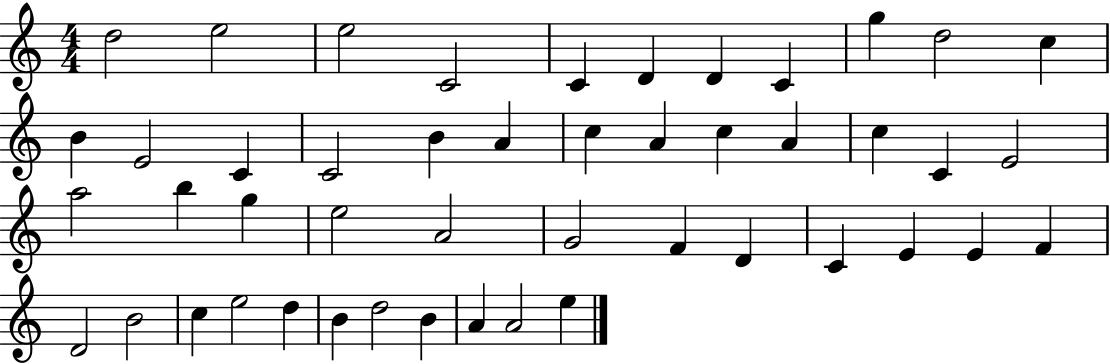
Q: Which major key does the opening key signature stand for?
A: C major